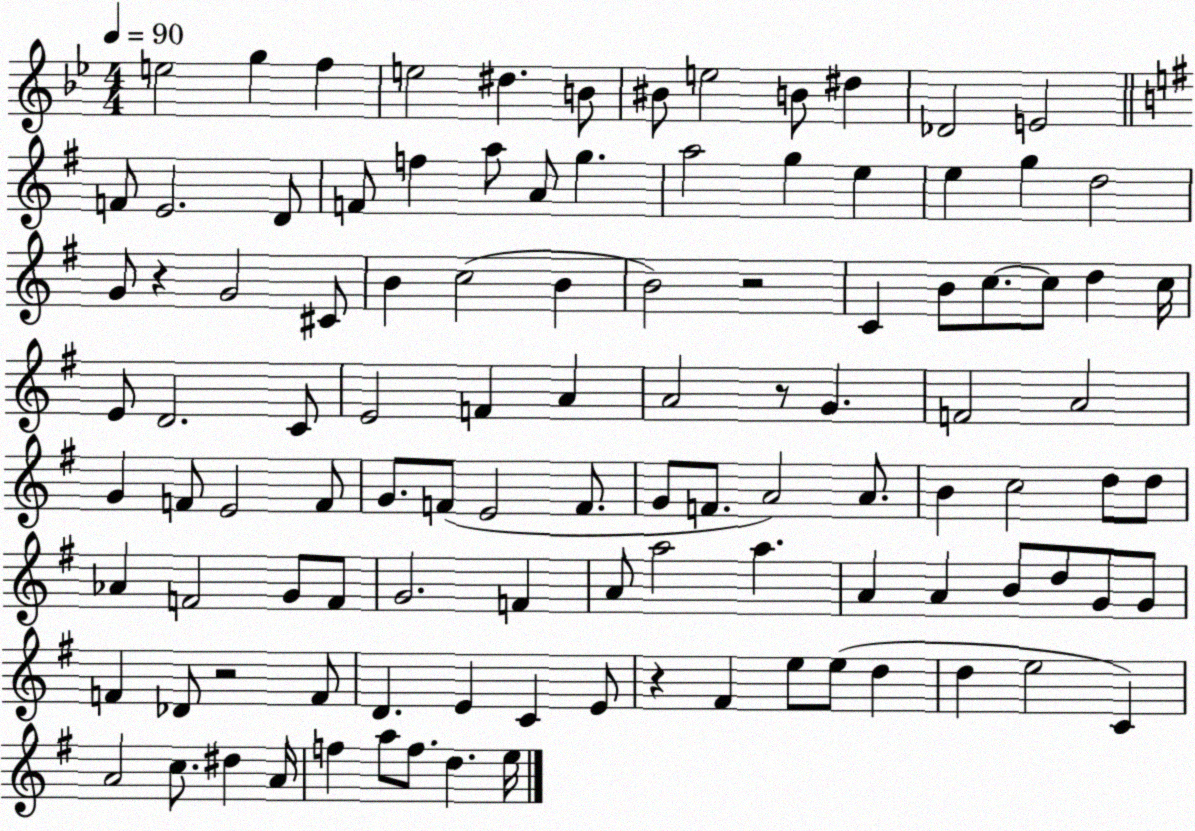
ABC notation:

X:1
T:
M:4/4
L:1/8
Q:1/4=90
K:Bb
=e4 g2 f2 | =e4 ^d3 =B | ^B =e4 =B ^d2 | _D4 =E4 ||
K:G
=F E6 D | =F =f2 a A g3 | a4 g2 e2 | e2 g2 d4 |
G z2 G4 ^C | B2 (c4 B2 | B4) z4 | C2 B c3/2- c d2 c/2 |
E D6 C | E4 =F2 A2 | A4 z G3 | =F4 A4 |
G2 =F E4 =F | G3/2 (=F E4 =F3/2 | G =F3/2 A4) A3/2 | B2 c4 d d |
_A2 =F4 G =F | G6 =F2 | A a4 a3 | A2 A2 B d G G |
=F2 _D z4 =F | D3 E2 C2 E | z2 F2 e (e d2 | d2 e4 C2) |
A4 c3/2 ^d2 A/2 | =f2 a =f3/2 d3 e/2 |]